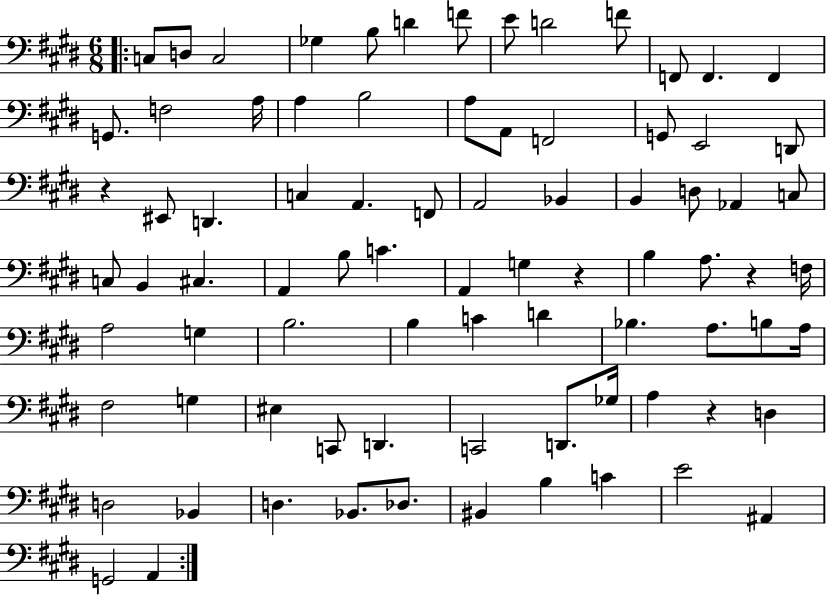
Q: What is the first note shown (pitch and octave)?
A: C3